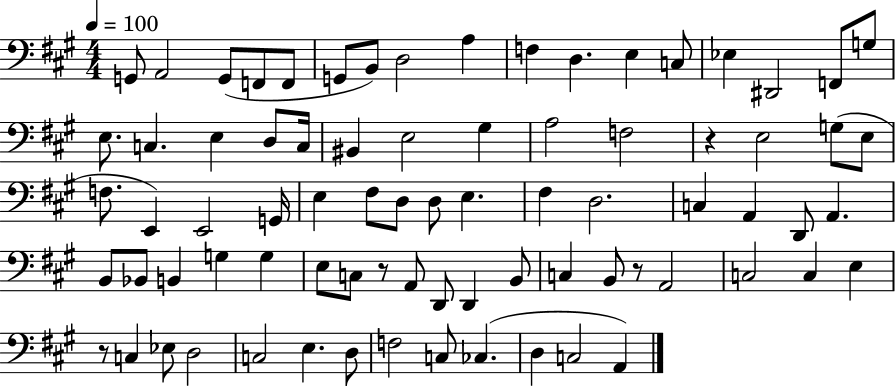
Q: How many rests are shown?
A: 4